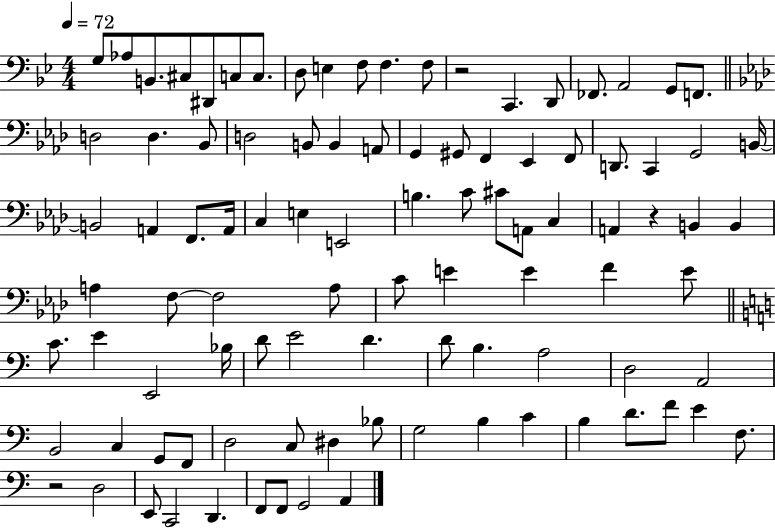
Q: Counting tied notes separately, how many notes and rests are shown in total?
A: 97